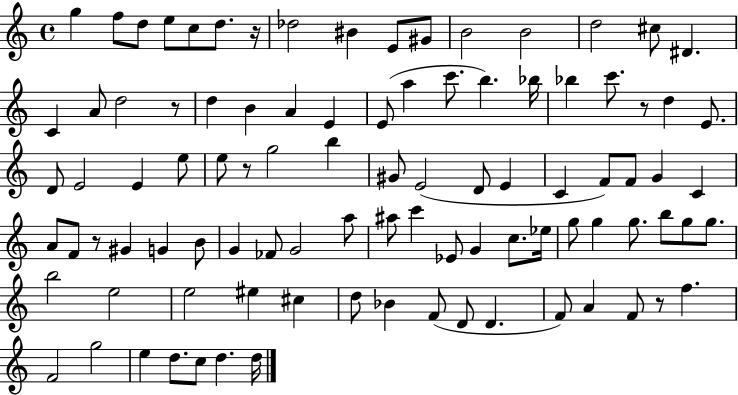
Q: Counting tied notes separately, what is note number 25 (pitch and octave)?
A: C6